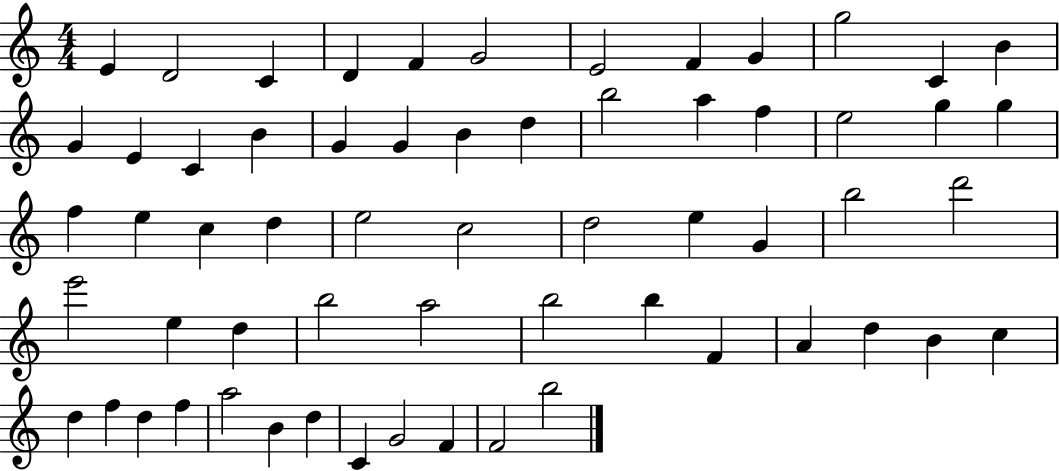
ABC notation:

X:1
T:
M:4/4
L:1/8
K:C
E2 D4 C2 | D2 F2 G4 | E4 F2 G2 | g4 C2 B2 |
G2 E2 C2 B2 | G2 G2 B2 d2 | b4 a2 f2 | e4 g2 g2 |
f2 e2 c2 d2 | e4 c4 | d4 e2 G2 | b4 d'4 |
e'4 e2 d2 | b4 a4 | b4 b2 F2 | A2 d2 B2 c2 |
d2 f2 d2 f2 | a4 B2 d2 | C2 G4 F2 | F4 b4 |]